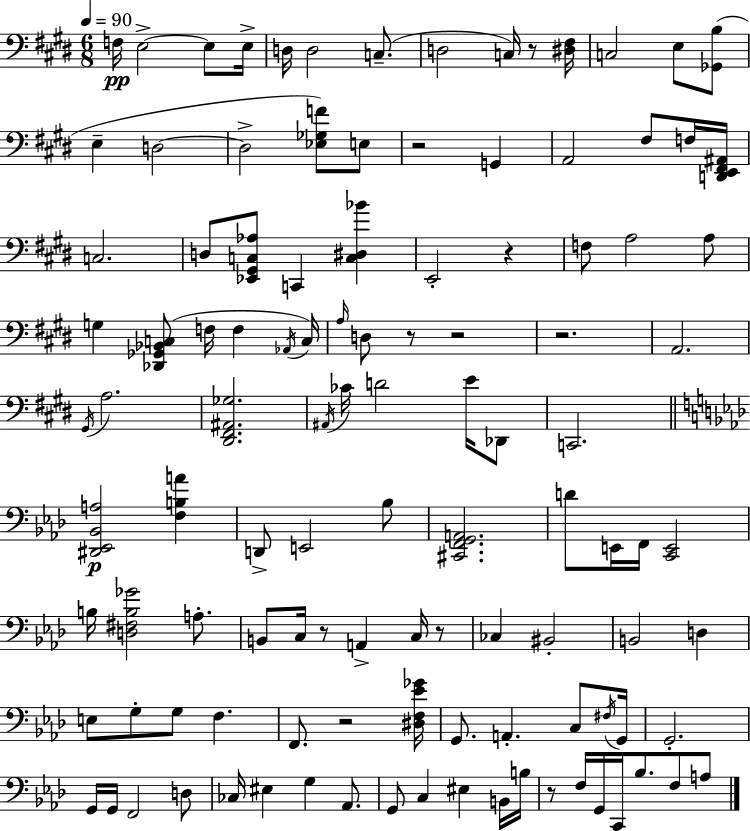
{
  \clef bass
  \numericTimeSignature
  \time 6/8
  \key e \major
  \tempo 4 = 90
  f16\pp e2->~ e8 e16-> | d16 d2 c8.--( | d2 c16) r8 <dis fis>16 | c2 e8 <ges, b>8( | \break e4-- d2~ | d2-> <ees ges f'>8) e8 | r2 g,4 | a,2 fis8 f16 <d, e, fis, ais,>16 | \break c2. | d8 <ees, gis, c aes>8 c,4 <c dis bes'>4 | e,2-. r4 | f8 a2 a8 | \break g4 <des, ges, bes, c>8( f16 f4 \acciaccatura { aes,16 }) c16 | \grace { a16 } d8 r8 r2 | r2. | a,2. | \break \acciaccatura { gis,16 } a2. | <dis, fis, ais, ges>2. | \acciaccatura { ais,16 } ces'16 d'2 e'16 des,8 | c,2. | \break \bar "||" \break \key aes \major <dis, ees, bes, a>2\p <f b a'>4 | d,8-> e,2 bes8 | <cis, f, g, a,>2. | d'8 e,16 f,16 <c, e,>2 | \break b16 <d fis b ges'>2 a8.-. | b,8 c16 r8 a,4-> c16 r8 | ces4 bis,2-. | b,2 d4 | \break e8 g8-. g8 f4. | f,8. r2 <dis f ees' ges'>16 | g,8. a,4.-. c8 \acciaccatura { fis16 } g,16 | g,2.-. | \break g,16 g,16 f,2 d8 | ces16 eis4 g4 aes,8. | g,8 c4 eis4 b,16 b16 | r8 f16 g,16 c,16 bes8. f8 a8 | \break \bar "|."
}